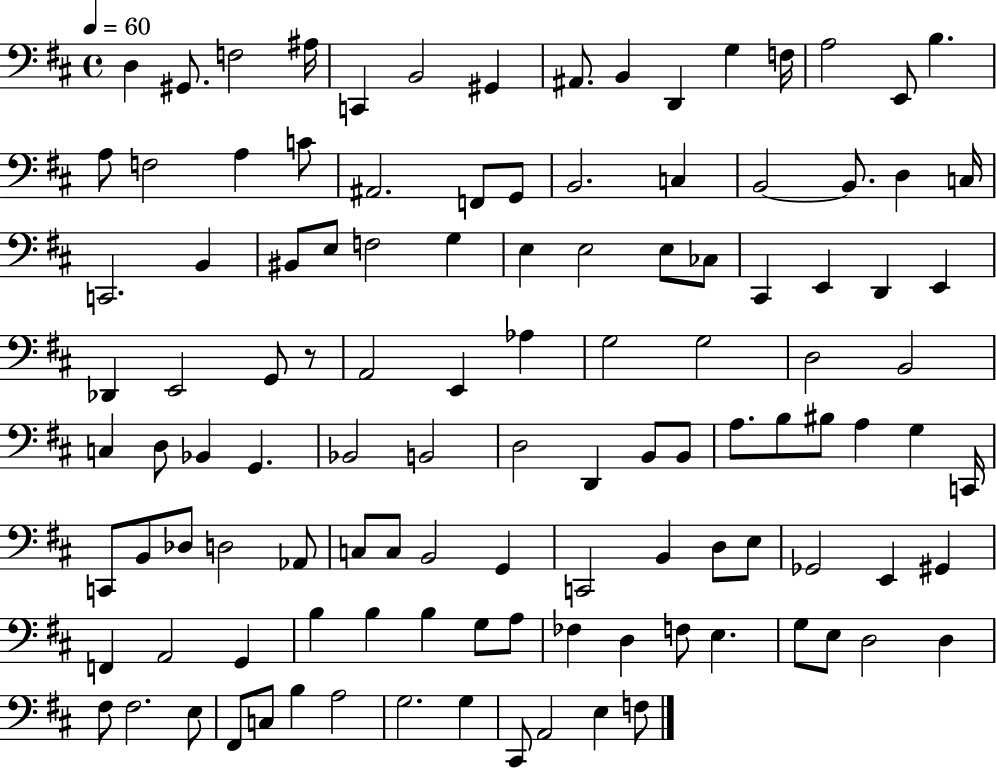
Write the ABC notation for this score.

X:1
T:
M:C
L:1/8
Q:1/4=60
K:D clef=bass
D,2 ^G,,3/2 =F,4 ^A,/2 | =C,,2 B,,4 ^G,,2 | ^A,,3/2 B,,2 D,,2 G,2 =F,/2 | A,4 E,, B,3 |
A, =F,4 A,2 =C | ^A,,6 =F,, G,, | B,,6 =C,2 | B,,4- B,,3/2 D,2 =C,/2 |
=C,,6 B,,2 | ^B,, E, =F,4 G,2 | E,2 E,4 E, _C, | C,,2 E,,2 D,,2 E,,2 |
_D,,2 E,,4 G,, z | A,,4 E,,2 _A,2 | G,4 G,4 | D,4 B,,4 |
=C,2 D, _B,,2 G,,3 | _B,,4 =B,,4 | D,4 D,,2 B,, B,, | A,3/2 B, ^B, A,2 G,2 =C,,/2 |
=C,, B,, _D, =D,4 _A,, | =C, =C, B,,4 G,,2 | =C,,4 B,,2 D, E, | _G,,4 E,,2 ^G,,2 |
=F,,2 A,,4 G,,2 | B,2 B,2 B,2 G, A, | _F,2 D,2 =F, E,3 | G, E, D,4 D,2 |
F, F,6 E, | F,, =C, B,2 A,4 | G,6 G,2 | C,, A,,4 E,2 =F, |]